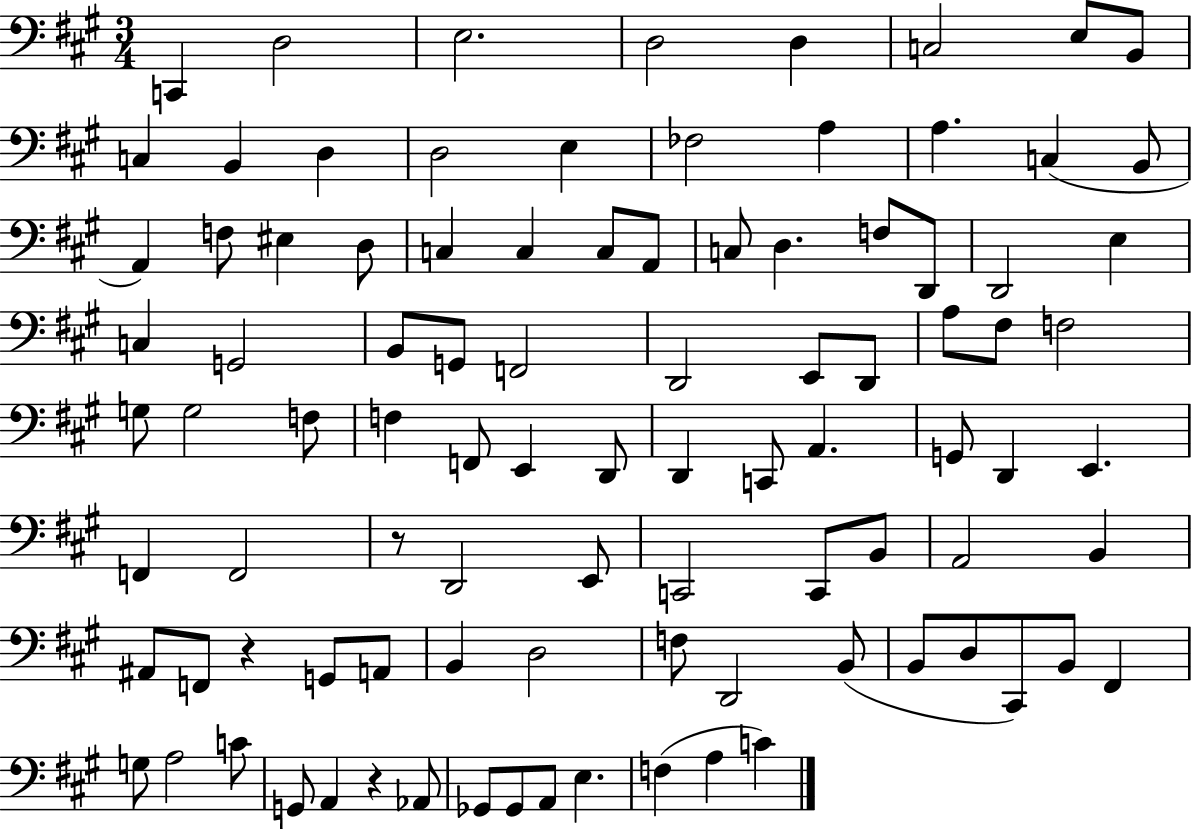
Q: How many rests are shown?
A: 3